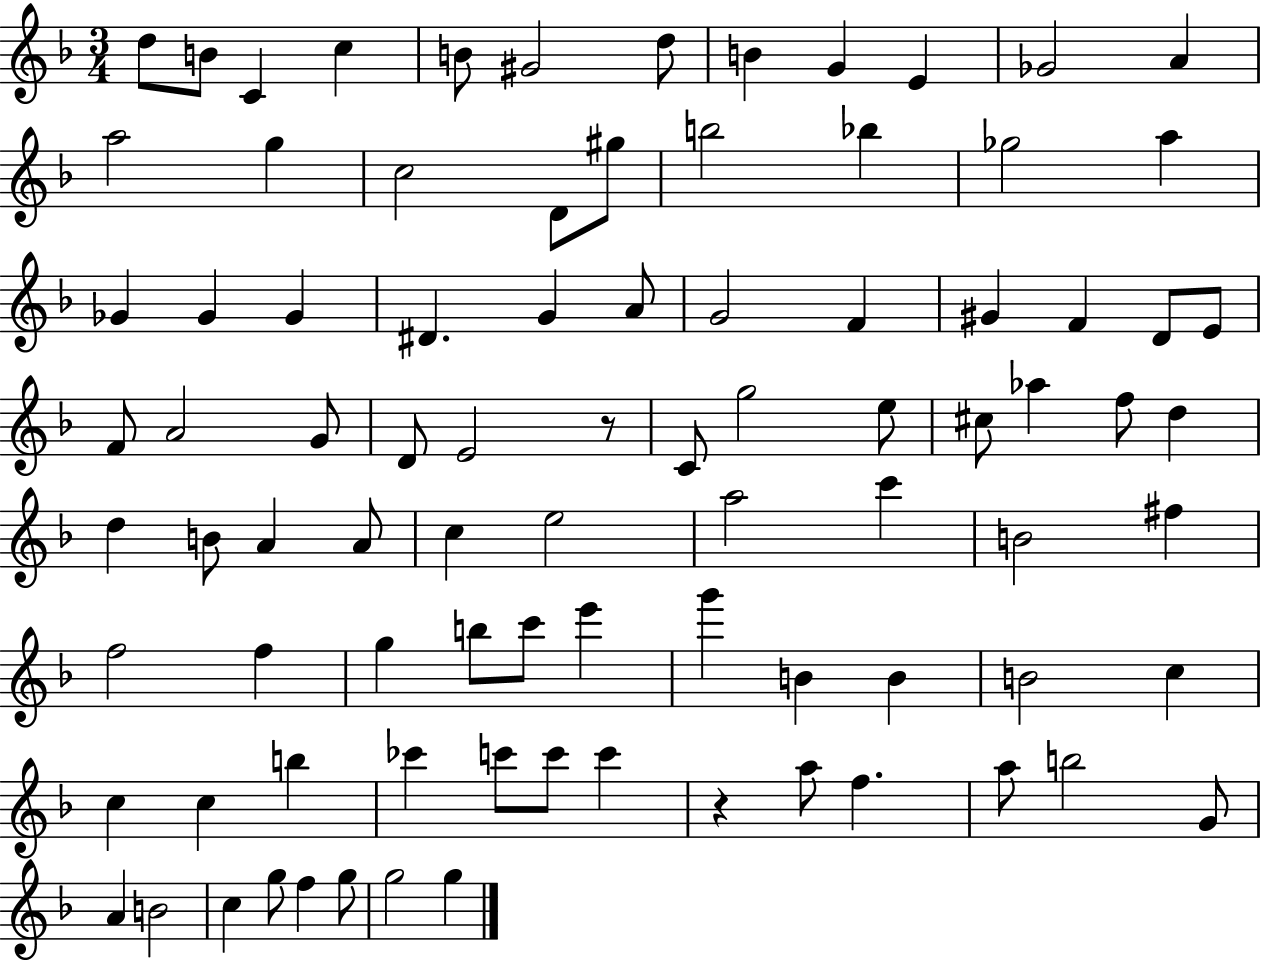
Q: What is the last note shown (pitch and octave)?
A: G5